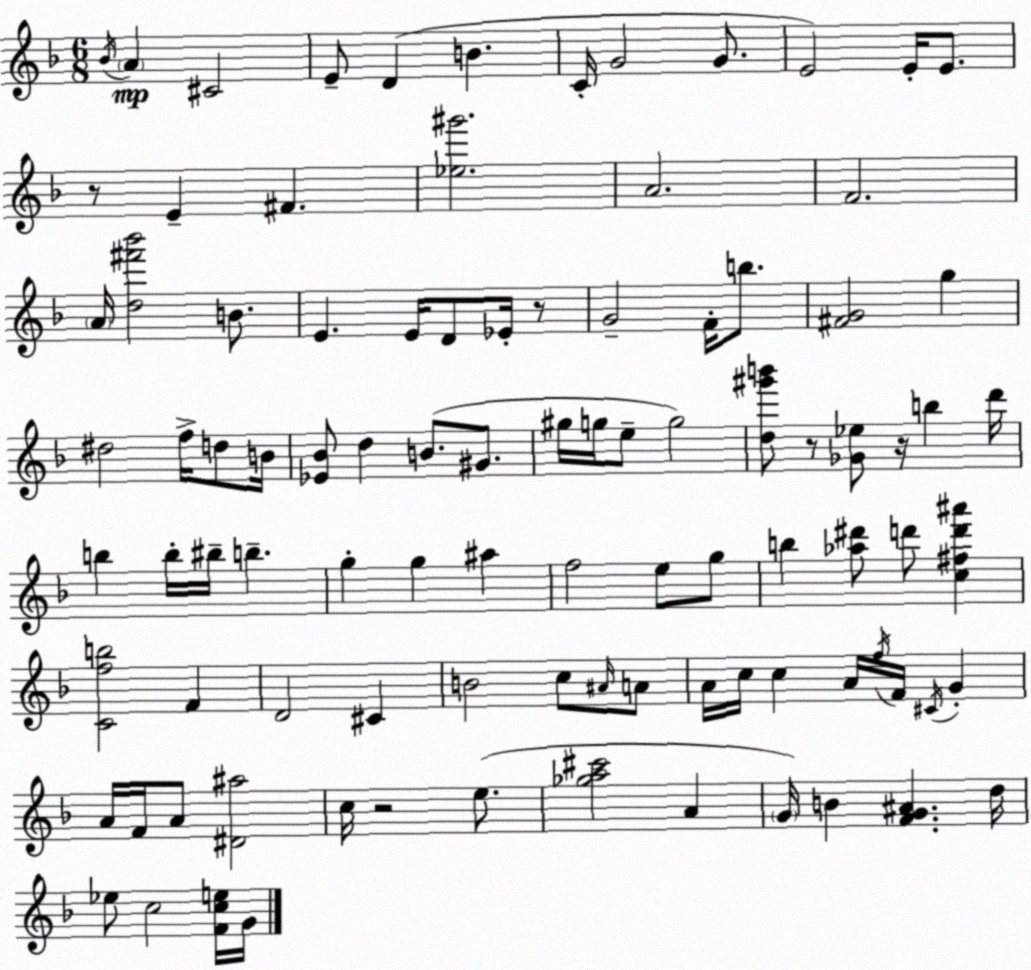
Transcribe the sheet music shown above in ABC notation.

X:1
T:
M:6/8
L:1/8
K:F
{/B/2} !mp!A2 ^C4 | !tenuto!E (D2 =B3 | .C/2 G4 G3/2 | E4) .E/2 E3/2 |
z !tenuto!E2 ^F3 | [_e^g']6 | A6 | F6 |
A/2 [d^f'b']4 =B3/2 | E3 E/2 D ._E/2 z | !tenuto!G4 .F/2 =b3/2 | [^FG]4 g2 |
^d4 !accent!f/2 =d =B/2 | [_EB] d2 (=B3/2 ^G3/2 | ^g/2 =g/2 !tenuto!e =g4) | [d^g'=b'] z [_G_e] z/2 =b2 d'/2 |
=b2 .=b/2 !tenuto!^b/2 !tenuto!=b3 | .g2 g2 ^a2 | f4 e g | =b2 [_a^d'] =d' [c^f=d'^a']2 |
[Cf=b]4 F2 | D4 ^C2 | =B4 c {^A/2} =A | A/2 c/2 c2 A/2 {/f/2} F/2 {/^C/2} .G2 |
A/2 F/2 A [^D^a]4 | c/2 z4 (e3/2 | [_ga^c']4 A2 | G/2) =B2 [FG^A]3 d/2 |
_e c4 [Fc=e]/2 G/2 |]